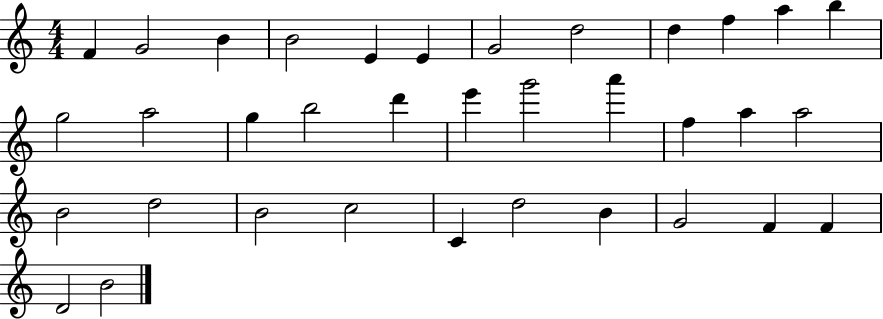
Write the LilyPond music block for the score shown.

{
  \clef treble
  \numericTimeSignature
  \time 4/4
  \key c \major
  f'4 g'2 b'4 | b'2 e'4 e'4 | g'2 d''2 | d''4 f''4 a''4 b''4 | \break g''2 a''2 | g''4 b''2 d'''4 | e'''4 g'''2 a'''4 | f''4 a''4 a''2 | \break b'2 d''2 | b'2 c''2 | c'4 d''2 b'4 | g'2 f'4 f'4 | \break d'2 b'2 | \bar "|."
}